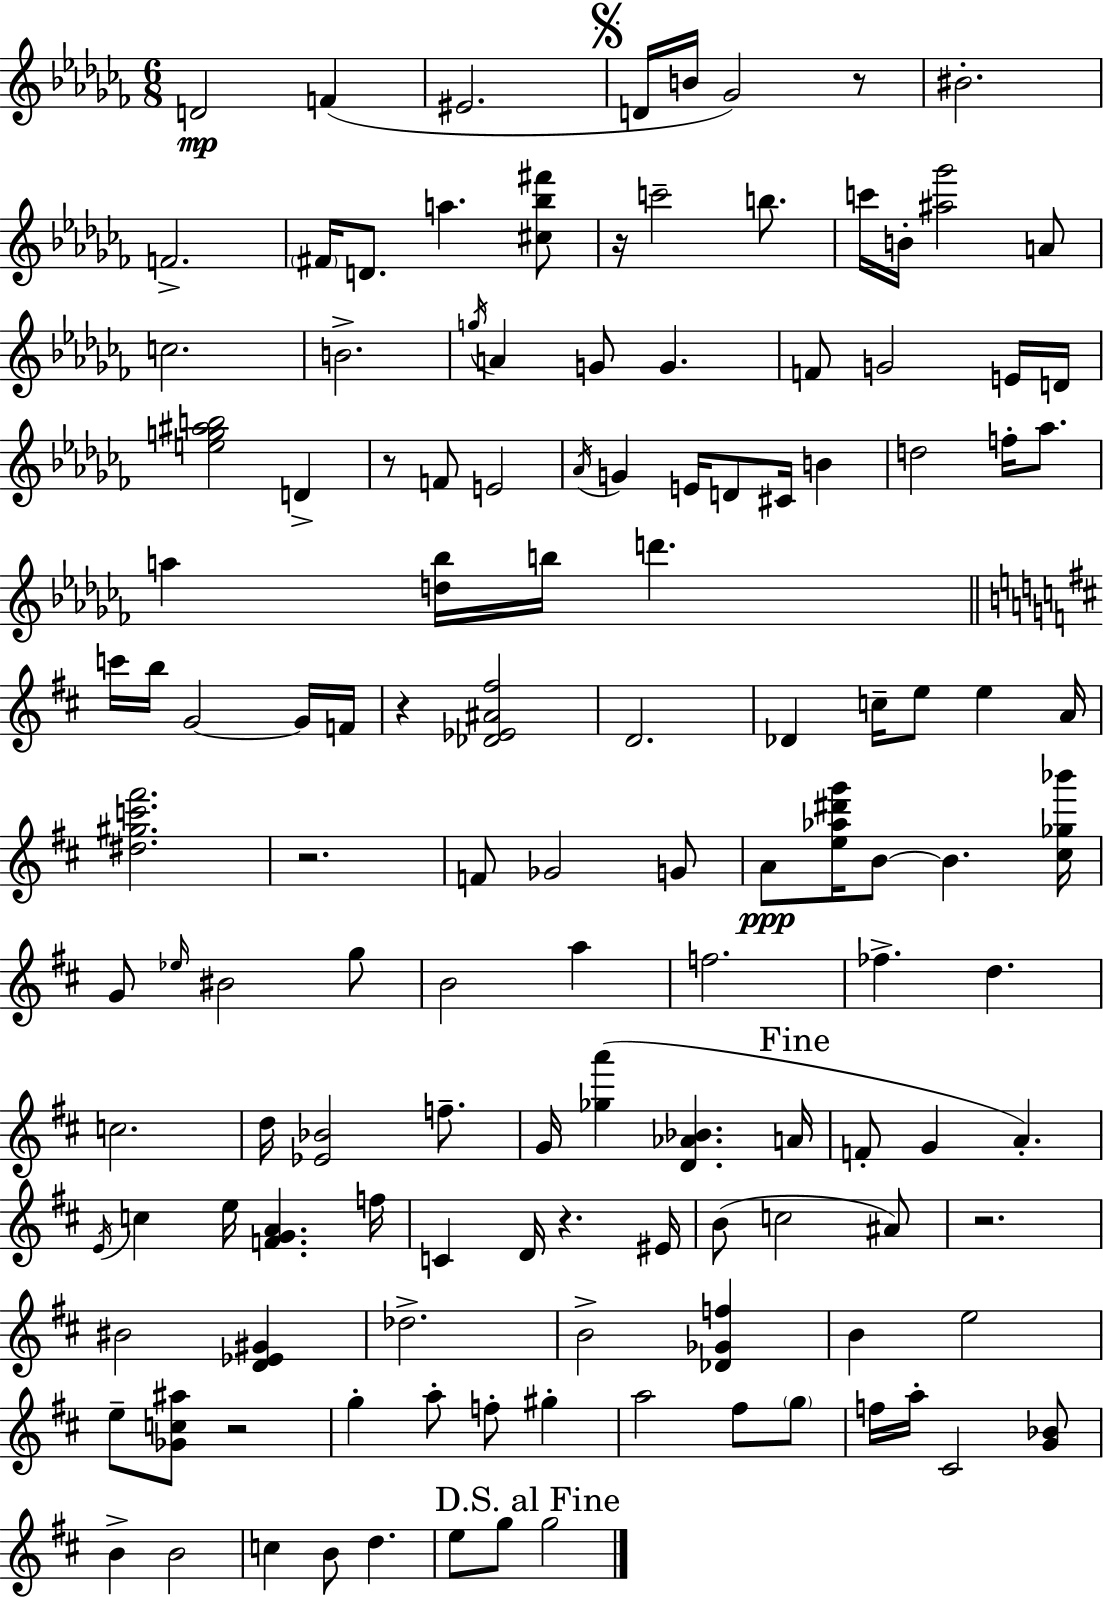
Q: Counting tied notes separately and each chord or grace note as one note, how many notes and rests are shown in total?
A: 133